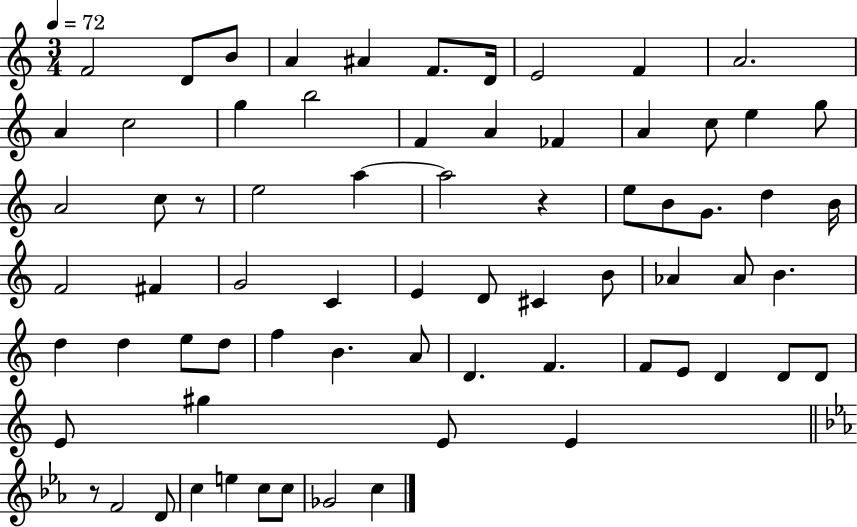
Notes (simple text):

F4/h D4/e B4/e A4/q A#4/q F4/e. D4/s E4/h F4/q A4/h. A4/q C5/h G5/q B5/h F4/q A4/q Fb4/q A4/q C5/e E5/q G5/e A4/h C5/e R/e E5/h A5/q A5/h R/q E5/e B4/e G4/e. D5/q B4/s F4/h F#4/q G4/h C4/q E4/q D4/e C#4/q B4/e Ab4/q Ab4/e B4/q. D5/q D5/q E5/e D5/e F5/q B4/q. A4/e D4/q. F4/q. F4/e E4/e D4/q D4/e D4/e E4/e G#5/q E4/e E4/q R/e F4/h D4/e C5/q E5/q C5/e C5/e Gb4/h C5/q